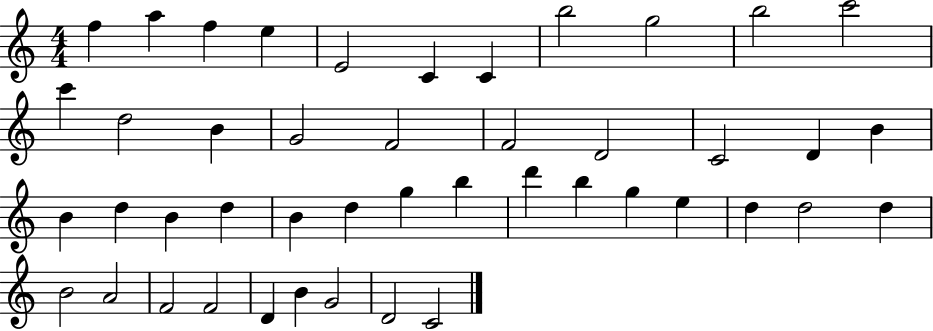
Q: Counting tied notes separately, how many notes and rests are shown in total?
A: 45